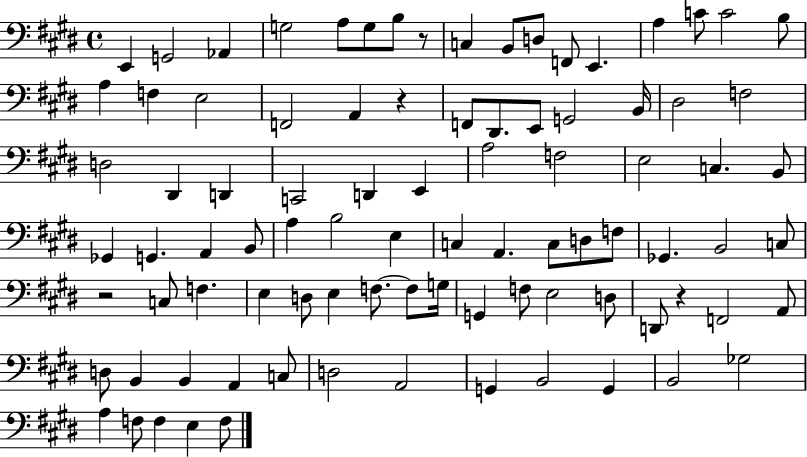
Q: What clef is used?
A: bass